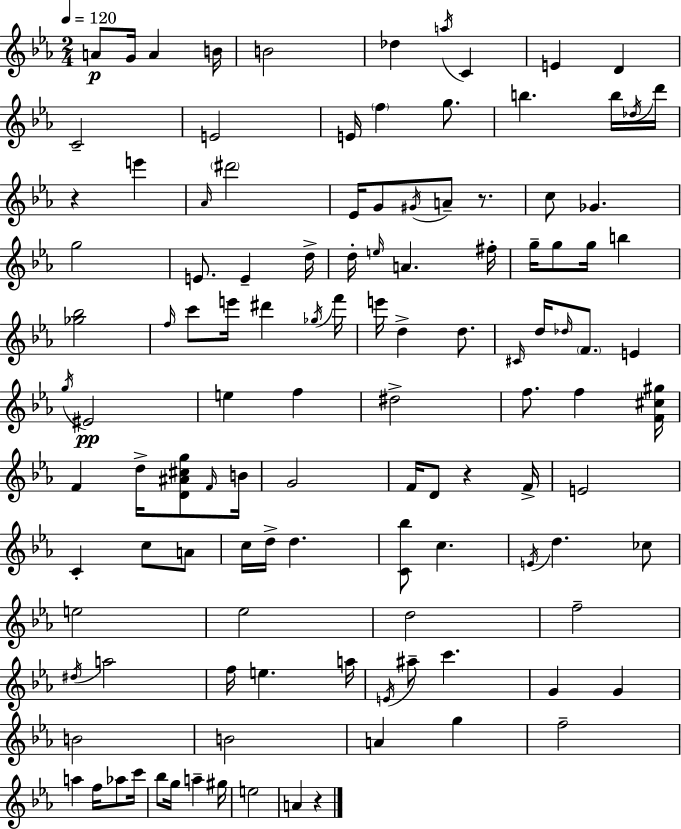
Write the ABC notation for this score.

X:1
T:
M:2/4
L:1/8
Q:1/4=120
K:Cm
!p!=A G/2 =A2 =B/2 | =B4 | _d2 {/=a/2} C2 | =E2 D2 |
!tenuto!C4 | =E4 | =E/2 f2 g3/2 | =b3 =b/2 {/_d/2} =d'/2 |
z2 =e'2 | {A/2} ^d'4 | E/2 G {/^G/2} !tenuto!=A z3/2 | c _G3 |
g4 | =E3/2 !tenuto!=E2 !accent!d/2 | .d/2 {=e/2} =A3 .^f/2 | !tenuto!g/2 g g/2 =b2 |
[_gb]4 | {f/2} c' =e'/2 ^d'2 {/_g/2} f'/2 | =e'/2 !accent!d2 d3/2 | {^C/2} d/2 {_d/2} F3/2 =E2 |
{/g/2} !pp!^E4 | =e2 f2 | !accent!^d4 | f3/2 f2 [F^c^g]/2 |
F2 !accent!d/2 [D^A^cg] {F/2} =B/2 | G4 | F/2 D z2 !accent!F/2 | =E4 |
.C2 c =A | c/2 !accent!d/2 d3 | [Cb] c3 | {/=E/2} d3 _c |
=e4 | e4 | d4 | !tenuto!f4 |
{/^d/2} =a4 | f/2 =e3 =a/2 | {/=E/2} !tenuto!^a c'3 | G2 G2 |
=B4 | =B4 | =A2 g2 | !tenuto!f4 |
=a2 f/2 _a c'/2 | b g/2 !tenuto!=a2 ^g/2 | =e4 | =A2 z2 |]